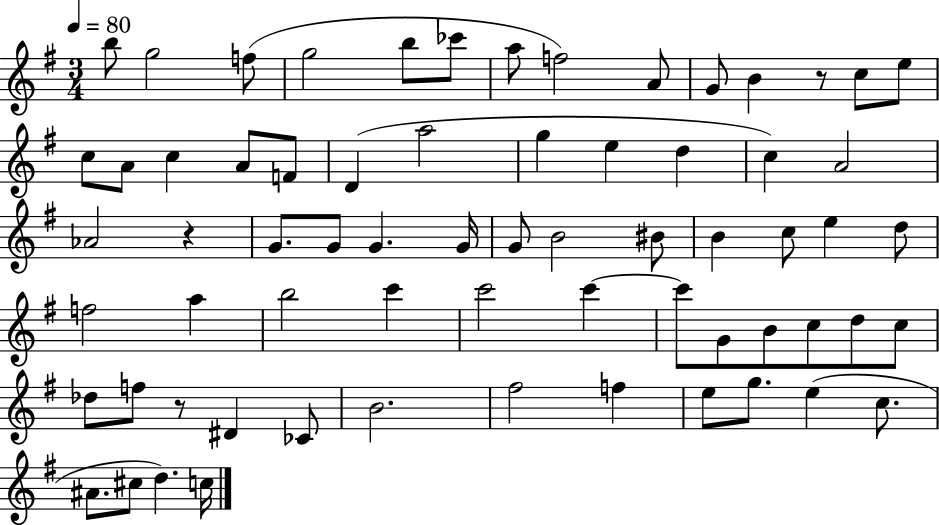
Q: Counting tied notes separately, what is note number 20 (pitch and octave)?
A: A5